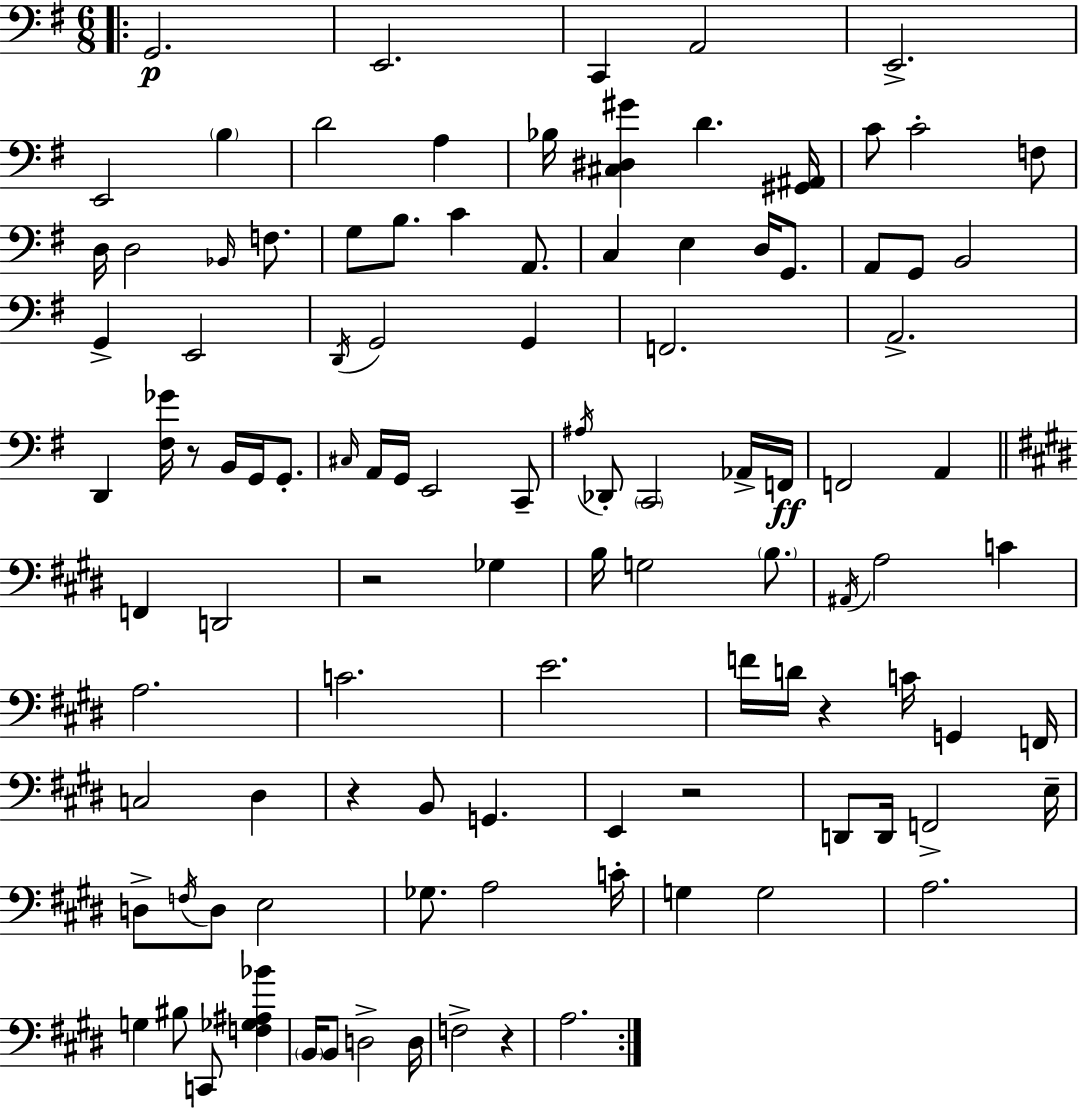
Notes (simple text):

G2/h. E2/h. C2/q A2/h E2/h. E2/h B3/q D4/h A3/q Bb3/s [C#3,D#3,G#4]/q D4/q. [G#2,A#2]/s C4/e C4/h F3/e D3/s D3/h {Bb2/s} F3/e. G3/e B3/e. C4/q A2/e. C3/q E3/q D3/s G2/e. A2/e G2/e B2/h G2/q E2/h {D2/s} G2/h G2/q F2/h. A2/h. D2/q [F#3,Gb4]/s R/e B2/s G2/s G2/e. {C#3/s} A2/s G2/s E2/h C2/e {A#3/s} Db2/e C2/h Ab2/s F2/s F2/h A2/q F2/q D2/h R/h Gb3/q B3/s G3/h B3/e. {A#2/s} A3/h C4/q A3/h. C4/h. E4/h. F4/s D4/s R/q C4/s G2/q F2/s C3/h D#3/q R/q B2/e G2/q. E2/q R/h D2/e D2/s F2/h E3/s D3/e {F3/s} D3/e E3/h Gb3/e. A3/h C4/s G3/q G3/h A3/h. G3/q B#3/e C2/e [F3,Gb3,A#3,Bb4]/q B2/s B2/e D3/h D3/s F3/h R/q A3/h.